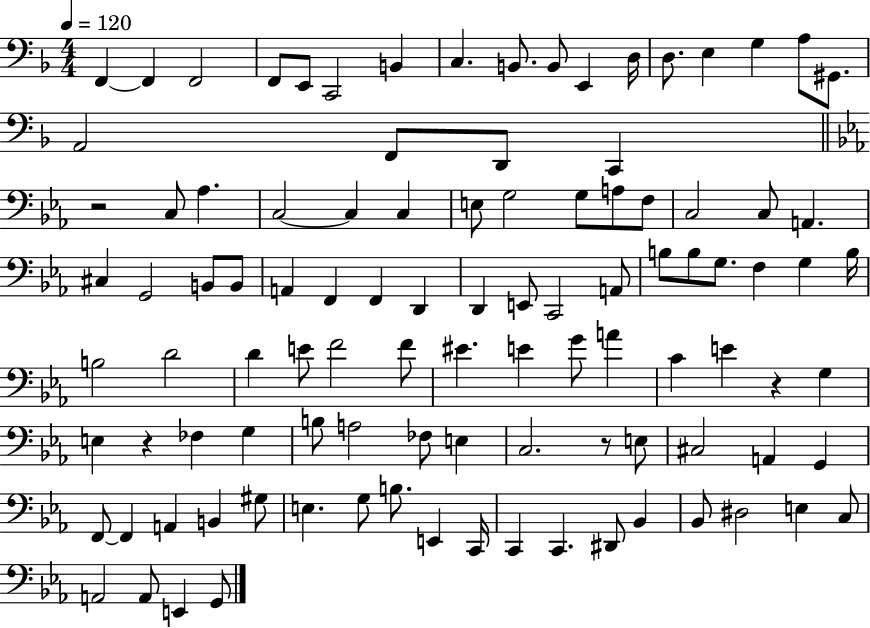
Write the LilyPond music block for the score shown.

{
  \clef bass
  \numericTimeSignature
  \time 4/4
  \key f \major
  \tempo 4 = 120
  f,4~ f,4 f,2 | f,8 e,8 c,2 b,4 | c4. b,8. b,8 e,4 d16 | d8. e4 g4 a8 gis,8. | \break a,2 f,8 d,8 c,4 | \bar "||" \break \key ees \major r2 c8 aes4. | c2~ c4 c4 | e8 g2 g8 a8 f8 | c2 c8 a,4. | \break cis4 g,2 b,8 b,8 | a,4 f,4 f,4 d,4 | d,4 e,8 c,2 a,8 | b8 b8 g8. f4 g4 b16 | \break b2 d'2 | d'4 e'8 f'2 f'8 | eis'4. e'4 g'8 a'4 | c'4 e'4 r4 g4 | \break e4 r4 fes4 g4 | b8 a2 fes8 e4 | c2. r8 e8 | cis2 a,4 g,4 | \break f,8~ f,4 a,4 b,4 gis8 | e4. g8 b8. e,4 c,16 | c,4 c,4. dis,8 bes,4 | bes,8 dis2 e4 c8 | \break a,2 a,8 e,4 g,8 | \bar "|."
}